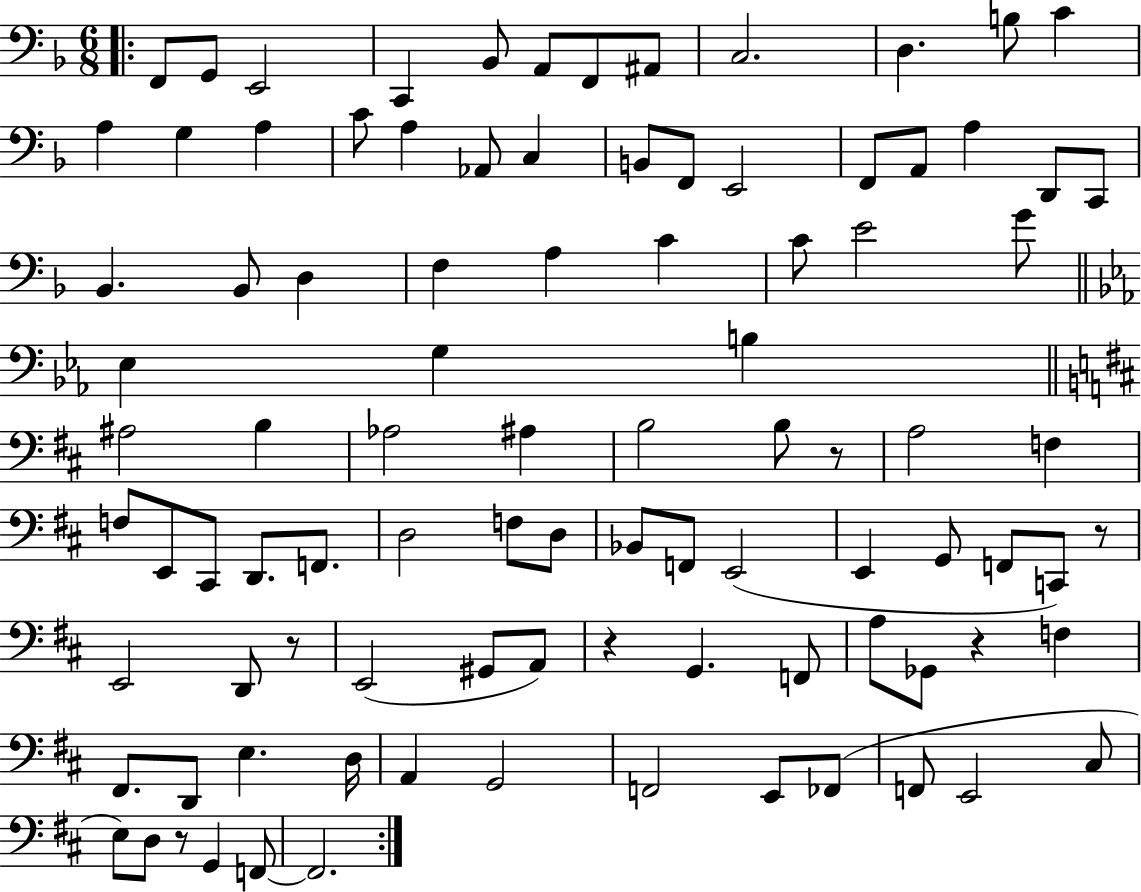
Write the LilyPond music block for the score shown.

{
  \clef bass
  \numericTimeSignature
  \time 6/8
  \key f \major
  \repeat volta 2 { \bar ".|:" f,8 g,8 e,2 | c,4 bes,8 a,8 f,8 ais,8 | c2. | d4. b8 c'4 | \break a4 g4 a4 | c'8 a4 aes,8 c4 | b,8 f,8 e,2 | f,8 a,8 a4 d,8 c,8 | \break bes,4. bes,8 d4 | f4 a4 c'4 | c'8 e'2 g'8 | \bar "||" \break \key ees \major ees4 g4 b4 | \bar "||" \break \key b \minor ais2 b4 | aes2 ais4 | b2 b8 r8 | a2 f4 | \break f8 e,8 cis,8 d,8. f,8. | d2 f8 d8 | bes,8 f,8 e,2( | e,4 g,8 f,8 c,8) r8 | \break e,2 d,8 r8 | e,2( gis,8 a,8) | r4 g,4. f,8 | a8 ges,8 r4 f4 | \break fis,8. d,8 e4. d16 | a,4 g,2 | f,2 e,8 fes,8( | f,8 e,2 cis8 | \break e8) d8 r8 g,4 f,8~ | f,2. | }
}